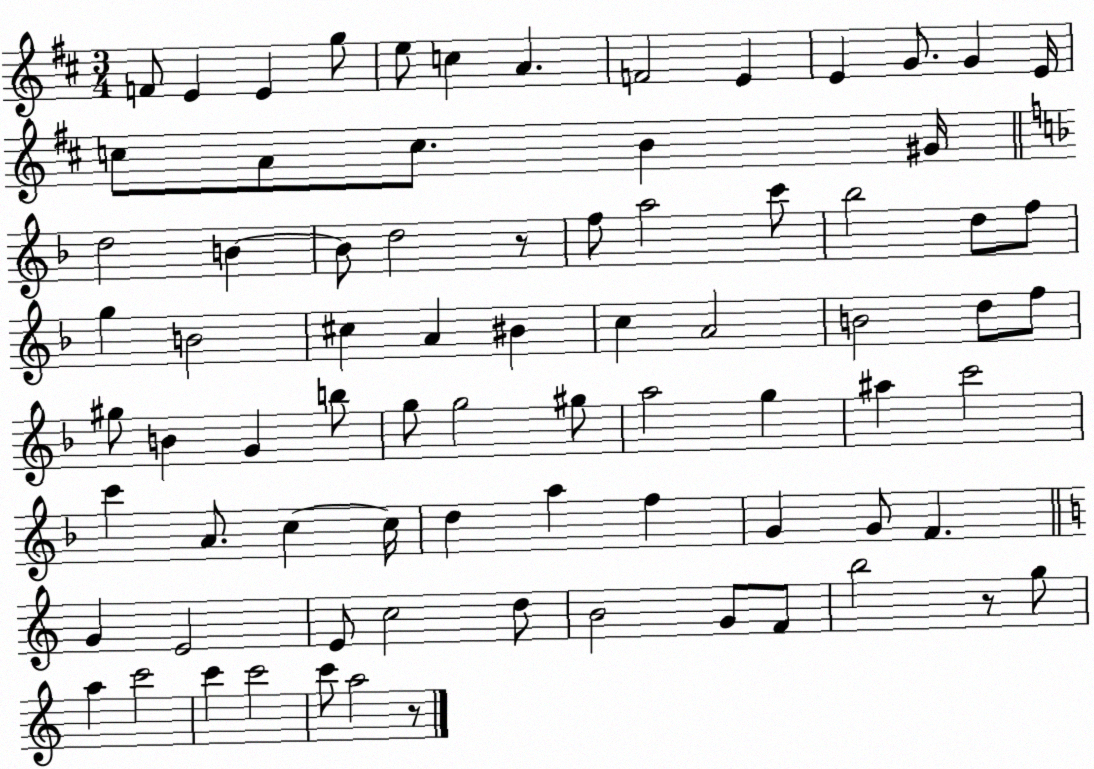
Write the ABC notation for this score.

X:1
T:
M:3/4
L:1/8
K:D
=F E2 E2 g | e =c2 A3 | =F4 E2 | E2 G3/2 G2 E/2 |
=c A =c3/2 B2 ^G/2 ||
K:Dm
d4 =B2- | =B d4 z | f a4 c' | b4 d f |
g2 =B4 | ^c2 A2 ^B2 | c2 A4 | =B4 d f |
^g =B2 =G2 =b | g g4 ^g | a4 g2 | ^a2 c'4 |
c'2 A3/2 c2- c/2 | d2 a2 f2 | G2 G F3 ||
K:C
G2 E4 | E c4 d | B4 G F | b4 z g |
a2 c'4 | c'2 c'4 | c' a4 z |]